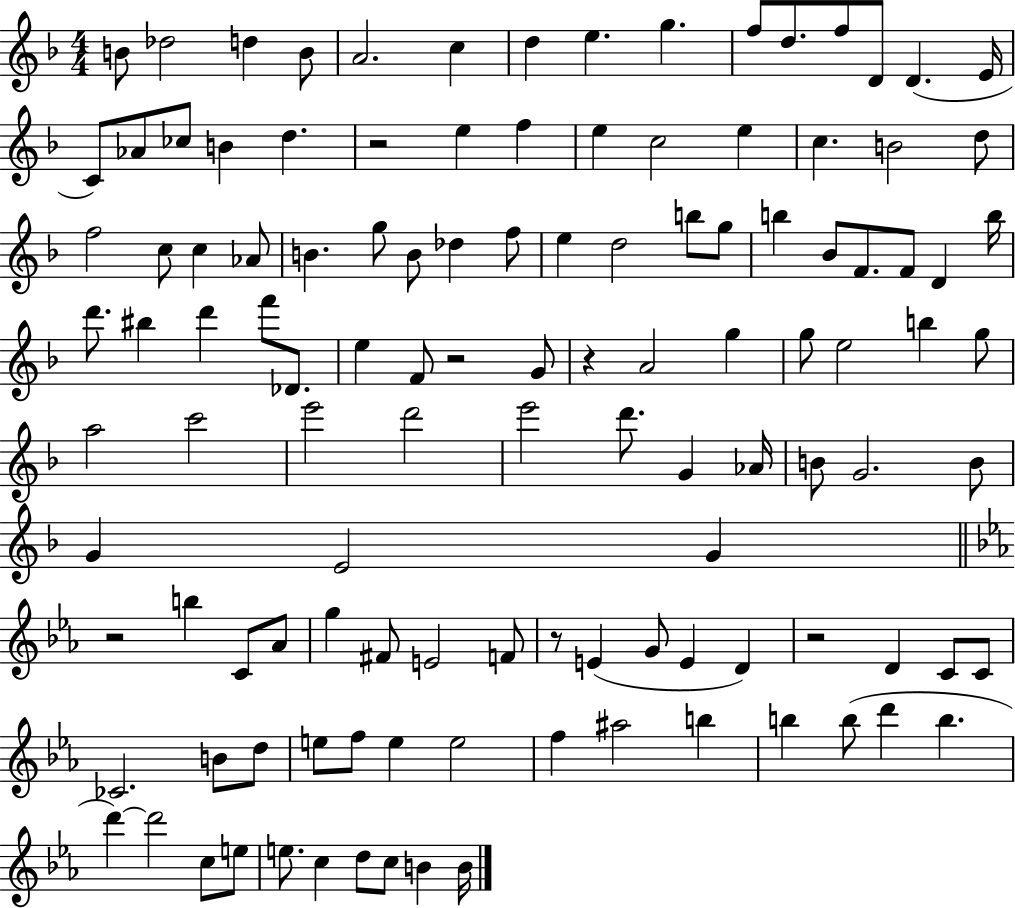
{
  \clef treble
  \numericTimeSignature
  \time 4/4
  \key f \major
  b'8 des''2 d''4 b'8 | a'2. c''4 | d''4 e''4. g''4. | f''8 d''8. f''8 d'8 d'4.( e'16 | \break c'8) aes'8 ces''8 b'4 d''4. | r2 e''4 f''4 | e''4 c''2 e''4 | c''4. b'2 d''8 | \break f''2 c''8 c''4 aes'8 | b'4. g''8 b'8 des''4 f''8 | e''4 d''2 b''8 g''8 | b''4 bes'8 f'8. f'8 d'4 b''16 | \break d'''8. bis''4 d'''4 f'''8 des'8. | e''4 f'8 r2 g'8 | r4 a'2 g''4 | g''8 e''2 b''4 g''8 | \break a''2 c'''2 | e'''2 d'''2 | e'''2 d'''8. g'4 aes'16 | b'8 g'2. b'8 | \break g'4 e'2 g'4 | \bar "||" \break \key ees \major r2 b''4 c'8 aes'8 | g''4 fis'8 e'2 f'8 | r8 e'4( g'8 e'4 d'4) | r2 d'4 c'8 c'8 | \break ces'2. b'8 d''8 | e''8 f''8 e''4 e''2 | f''4 ais''2 b''4 | b''4 b''8( d'''4 b''4. | \break d'''4~) d'''2 c''8 e''8 | e''8. c''4 d''8 c''8 b'4 b'16 | \bar "|."
}